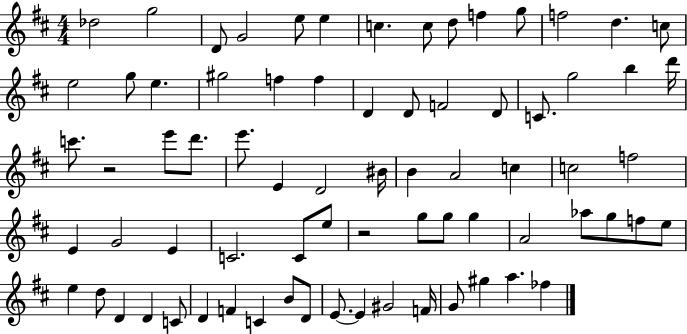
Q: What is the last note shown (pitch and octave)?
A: Fb5